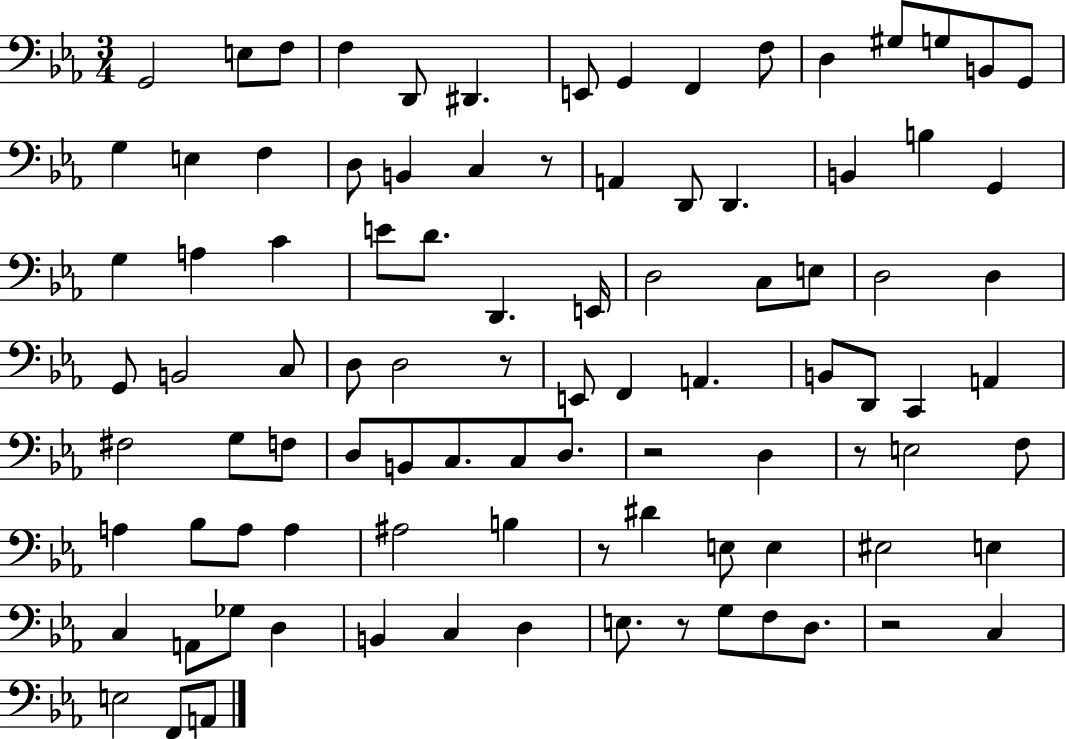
G2/h E3/e F3/e F3/q D2/e D#2/q. E2/e G2/q F2/q F3/e D3/q G#3/e G3/e B2/e G2/e G3/q E3/q F3/q D3/e B2/q C3/q R/e A2/q D2/e D2/q. B2/q B3/q G2/q G3/q A3/q C4/q E4/e D4/e. D2/q. E2/s D3/h C3/e E3/e D3/h D3/q G2/e B2/h C3/e D3/e D3/h R/e E2/e F2/q A2/q. B2/e D2/e C2/q A2/q F#3/h G3/e F3/e D3/e B2/e C3/e. C3/e D3/e. R/h D3/q R/e E3/h F3/e A3/q Bb3/e A3/e A3/q A#3/h B3/q R/e D#4/q E3/e E3/q E#3/h E3/q C3/q A2/e Gb3/e D3/q B2/q C3/q D3/q E3/e. R/e G3/e F3/e D3/e. R/h C3/q E3/h F2/e A2/e